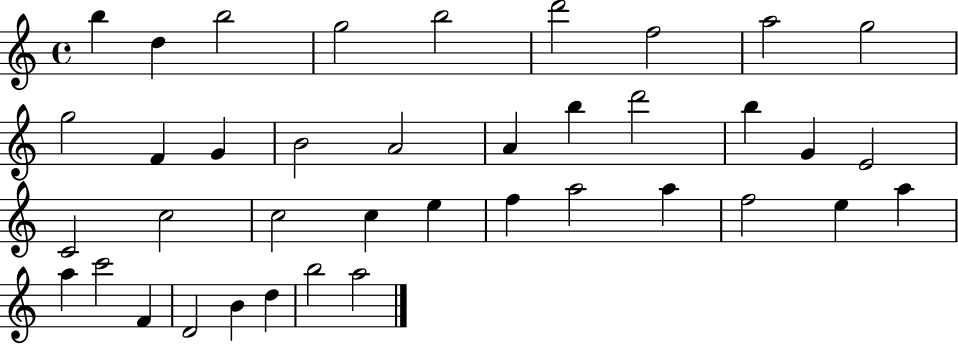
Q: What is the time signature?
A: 4/4